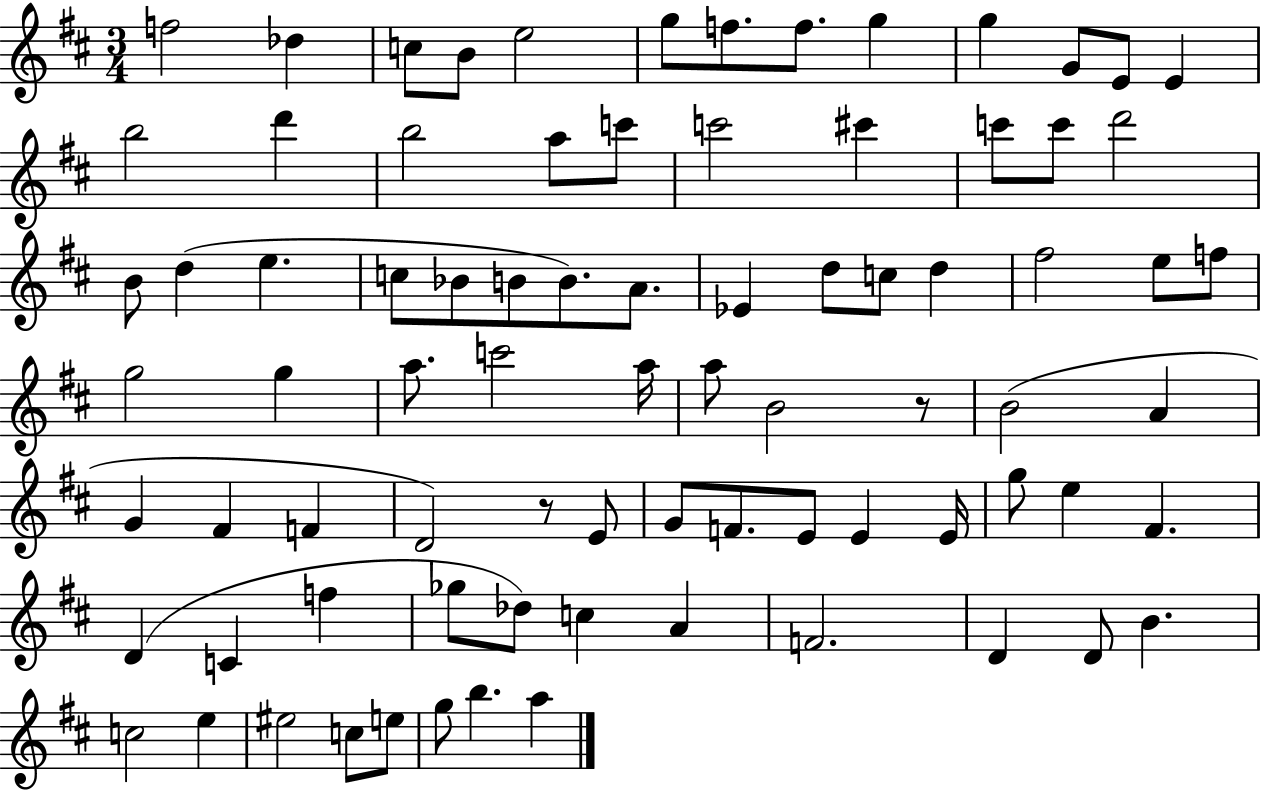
F5/h Db5/q C5/e B4/e E5/h G5/e F5/e. F5/e. G5/q G5/q G4/e E4/e E4/q B5/h D6/q B5/h A5/e C6/e C6/h C#6/q C6/e C6/e D6/h B4/e D5/q E5/q. C5/e Bb4/e B4/e B4/e. A4/e. Eb4/q D5/e C5/e D5/q F#5/h E5/e F5/e G5/h G5/q A5/e. C6/h A5/s A5/e B4/h R/e B4/h A4/q G4/q F#4/q F4/q D4/h R/e E4/e G4/e F4/e. E4/e E4/q E4/s G5/e E5/q F#4/q. D4/q C4/q F5/q Gb5/e Db5/e C5/q A4/q F4/h. D4/q D4/e B4/q. C5/h E5/q E#5/h C5/e E5/e G5/e B5/q. A5/q